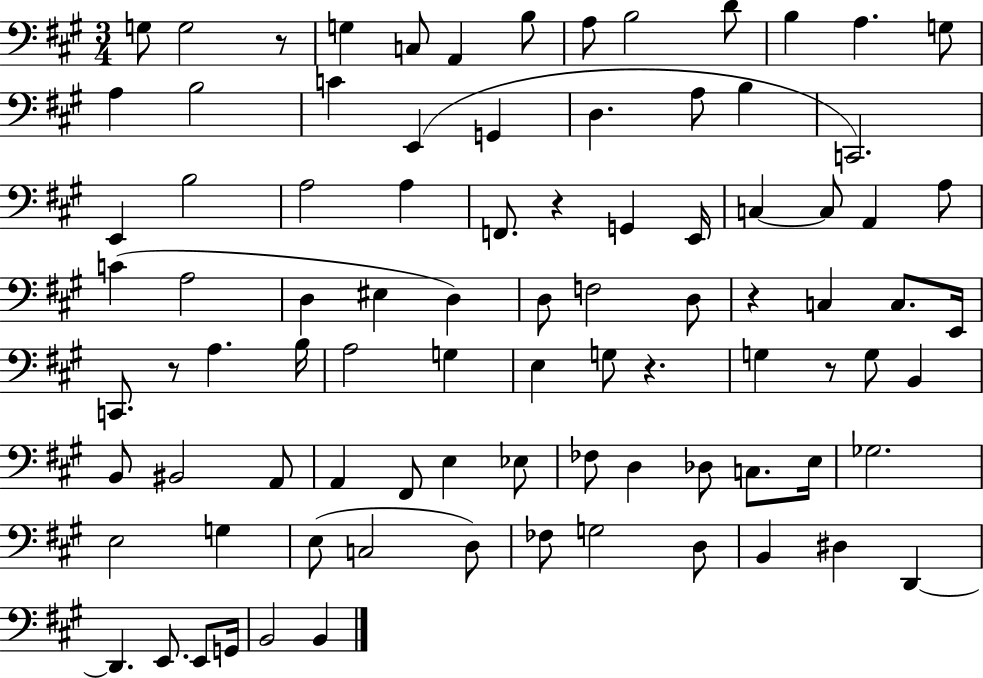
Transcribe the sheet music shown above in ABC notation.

X:1
T:
M:3/4
L:1/8
K:A clef=bass
=G, =G,4 z | =G,2 =C, A,,2 B, | A, B,4 D | B,2 A,3 =G, |
A,2 B,4 | =C2 (E,,2 =G,,2 | D,3 A, B,2 | =C,,6) |
E,,2 B,4 | A,4 A,2 | =F,,3/2 z2 =G,,2 E,,/2 | =C,2- =C, A,,2 A, |
(=C2 A,4 | D,2 ^E,2 D,2) | D, =F,4 D, | z2 =C,2 =C,3/2 E,,/2 |
=C,,3/2 z A,3 B,/2 | A,4 =G,2 | E,2 =G, z3 | =G,2 z =G, B,,2 |
B,, ^B,,4 A,, | A,,2 F,, E,2 _E, | _F, D,2 _D, =C,3/2 E,/2 | _G,6 |
E,4 =G,2 | (E, =C,4 D,) | _F, =G,4 D, | B,,2 ^D,2 =D,,2- |
D,,3 E,,3/2 E,, =G,,/2 | B,,4 B,,2 |]